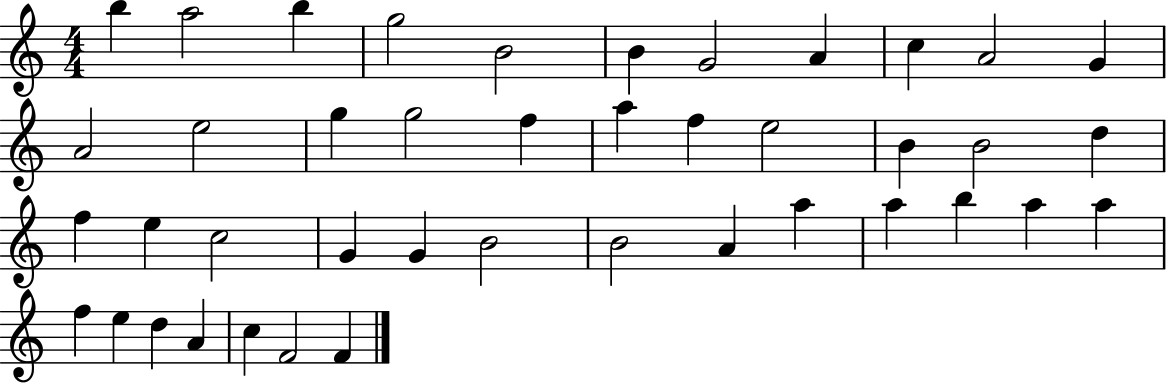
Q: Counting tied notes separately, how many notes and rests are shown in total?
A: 42